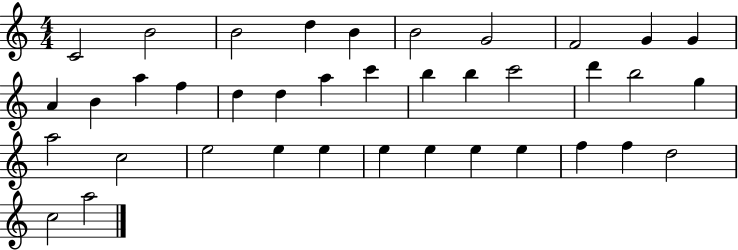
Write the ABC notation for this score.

X:1
T:
M:4/4
L:1/8
K:C
C4 B4 | B4 d2 B2 | B4 G4 | F4 G2 G2 |
A2 B2 a2 f2 | d2 d2 a2 c'2 | b2 b2 c'4 | d'2 b4 g2 |
a4 c4 | e4 e2 e2 | e2 e2 e2 e2 | f2 f2 d4 |
c4 a4 |]